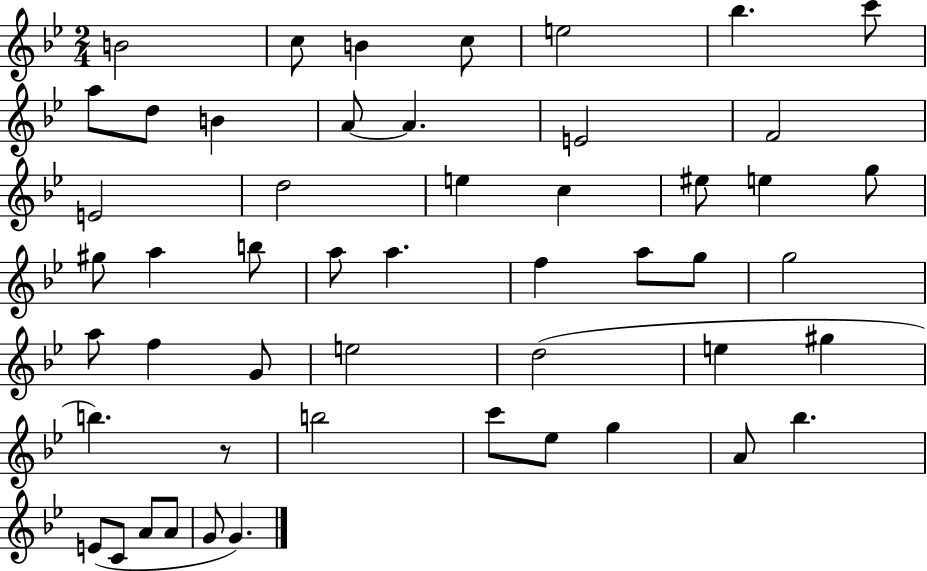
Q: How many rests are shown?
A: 1